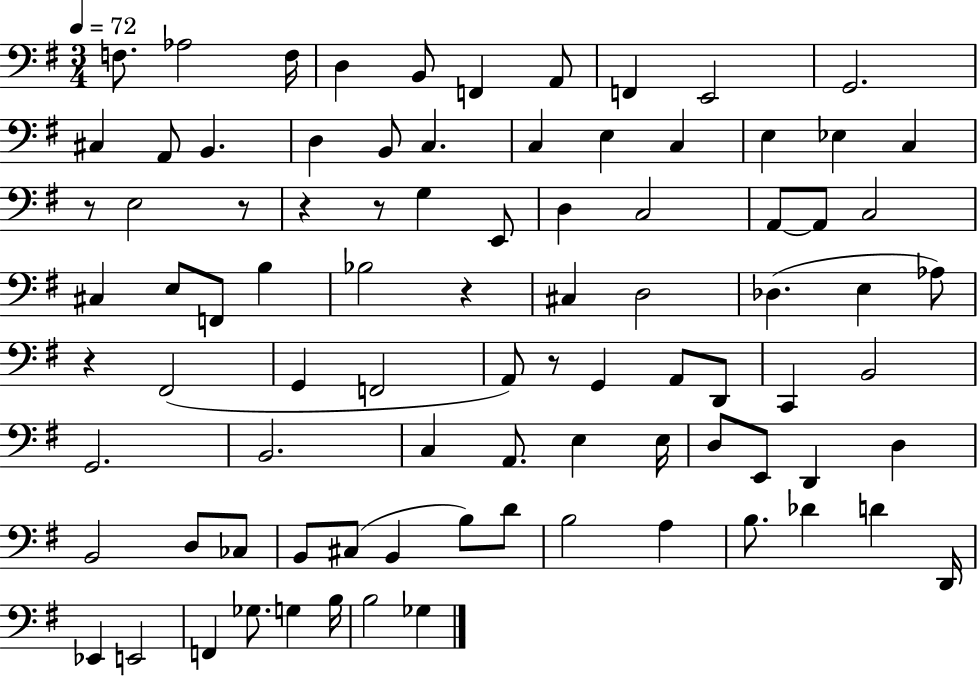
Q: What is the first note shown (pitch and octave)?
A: F3